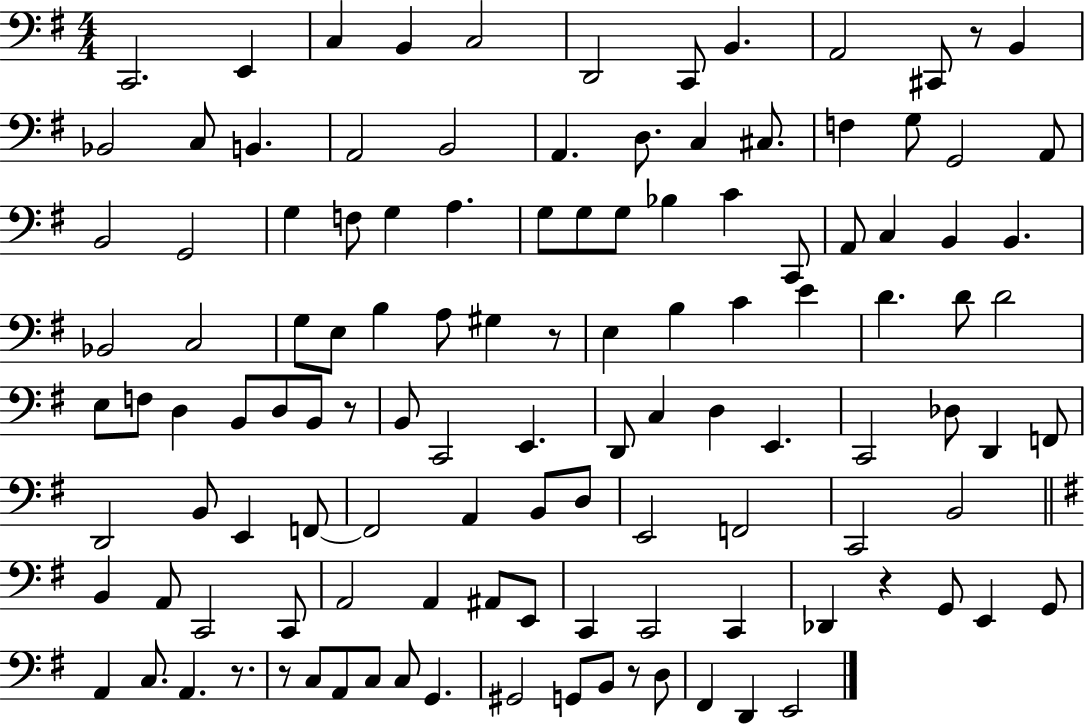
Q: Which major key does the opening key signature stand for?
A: G major